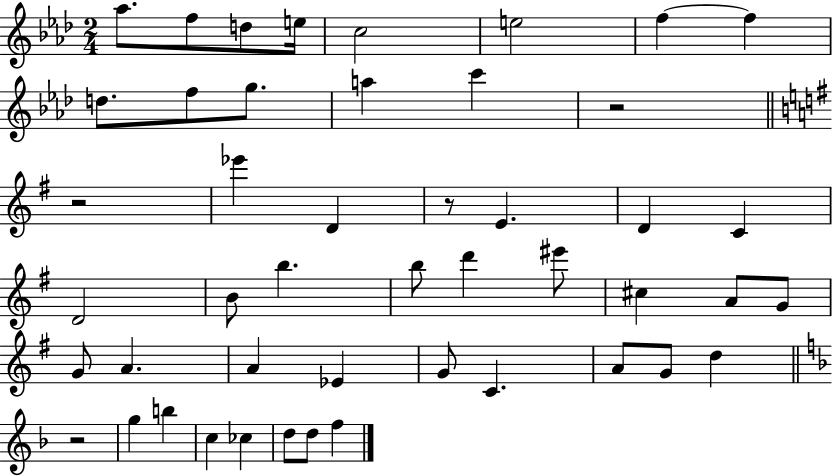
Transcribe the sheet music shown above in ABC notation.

X:1
T:
M:2/4
L:1/8
K:Ab
a3/2 f =d =e/2 | c4 | =e4 | f2- f2 |
=d3/2 f g3/2 | =a2 c'2 | z4 ||
K:G
z4 | _e'2 D2 | z E3 | D2 C2 |
D4 | B b3 | b d'2 ^e' | ^c2 A G |
G A3 | A2 _E2 | G C3 | A G d2 ||
K:Dm
z4 | g2 =b2 | c2 _c2 | d d f2 |]